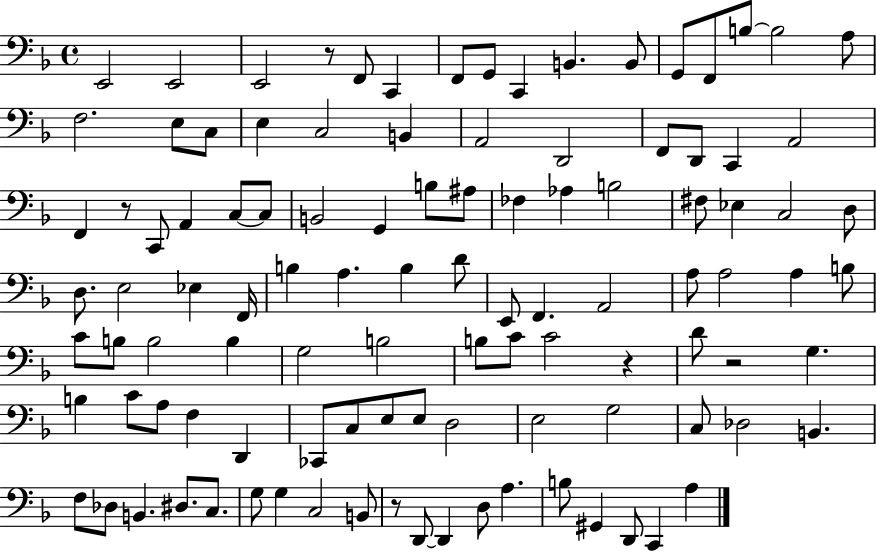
X:1
T:
M:C
L:1/8
K:F clef=bass
E,,4 E,,4 | E,,4 z F,, C,,2 | F,, G,, C,,2 =B,,3 =B,, | G,, F,, =B,- =B,4 A, |
F,6 E, C, | E,2 C,4 =B,,2 | A,,4 D,,4 | F,, D,, C,,2 A,,4 |
F,,2 z C,, A,,2 C,- C, | =B,,4 G,,2 =B, ^A, | _F,2 _A,2 =B,4 | ^F, _E,2 C,4 D, |
D,3/2 E,4 _E,2 F,,/2 | =B,2 A,3 =B,2 D | E,, F,,3 A,,4 | A, A,4 A,2 =B, |
C =B, =B,4 =B,2 | G,4 =B,4 | =B, C C4 z2 | D z4 G,3 |
=B,2 C A, F,2 D,,2 | _C,, =C, E, E, D,4 | E,4 G,4 | C, _D,4 =B,,3 |
F, _D, =B,,3 ^D,3/2 C,3/2 | G, G,2 C,4 =B,, | z D,,- D,,2 D, A,3 | =B, ^G,,2 D,, C,,2 A,2 |]